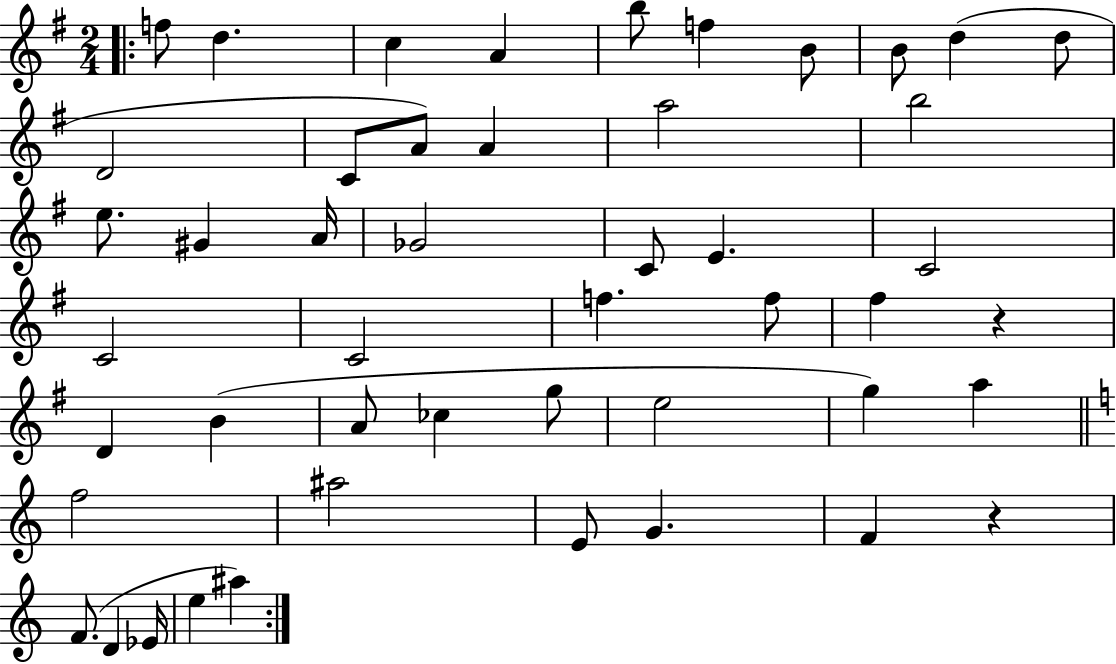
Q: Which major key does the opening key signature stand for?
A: G major